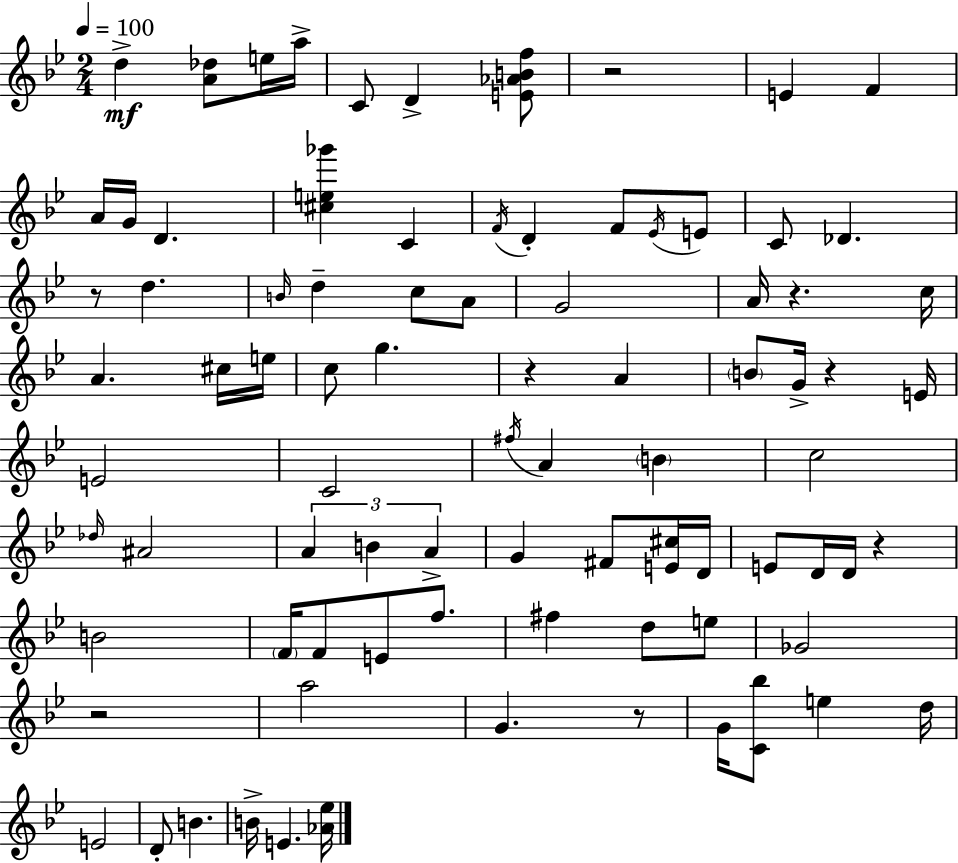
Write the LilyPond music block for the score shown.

{
  \clef treble
  \numericTimeSignature
  \time 2/4
  \key g \minor
  \tempo 4 = 100
  d''4->\mf <a' des''>8 e''16 a''16-> | c'8 d'4-> <e' aes' b' f''>8 | r2 | e'4 f'4 | \break a'16 g'16 d'4. | <cis'' e'' ges'''>4 c'4 | \acciaccatura { f'16 } d'4-. f'8 \acciaccatura { ees'16 } e'8 | c'8 des'4. | \break r8 d''4. | \grace { b'16 } d''4-- c''8 a'8 | g'2 | a'16 r4. c''16 | \break a'4. cis''16 e''16 | c''8 g''4. | r4 a'4 | \parenthesize b'8 g'16-> r4 e'16 | \break e'2 | c'2 | \acciaccatura { fis''16 } a'4 \parenthesize b'4 | c''2 | \break \grace { des''16 } ais'2 | \tuplet 3/2 { a'4 b'4 a'4-> } | g'4 fis'8 <e' cis''>16 d'16 | e'8 d'16 d'16 r4 | \break b'2 | \parenthesize f'16 f'8 e'8 f''8. | fis''4 d''8 e''8 | ges'2 | \break r2 | a''2 | g'4. r8 | g'16 <c' bes''>8 e''4 d''16 | \break e'2 | d'8-. b'4. | b'16-> e'4. <aes' ees''>16 | \bar "|."
}